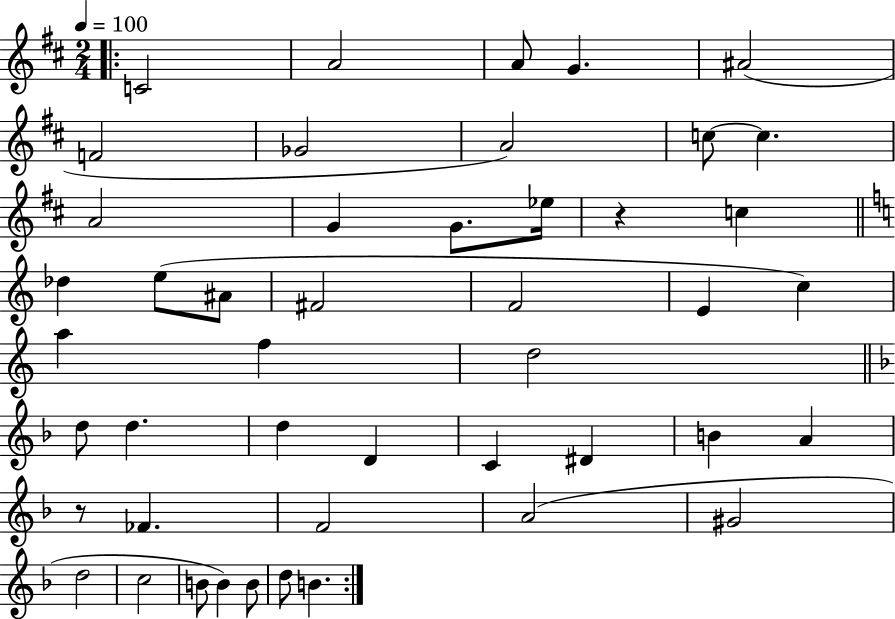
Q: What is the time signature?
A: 2/4